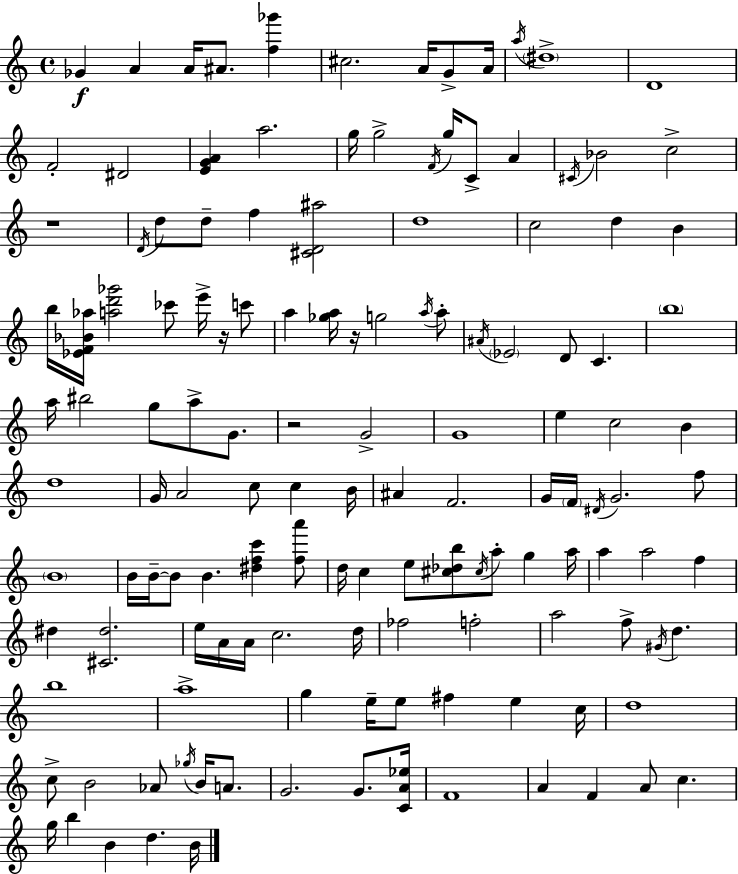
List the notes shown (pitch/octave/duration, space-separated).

Gb4/q A4/q A4/s A#4/e. [F5,Gb6]/q C#5/h. A4/s G4/e A4/s {A5/s} D#5/w D4/w F4/h D#4/h [E4,G4,A4]/q A5/h. G5/s G5/h {F4/s} G5/s C4/e A4/q {C#4/s} Bb4/h C5/h R/w {D4/s} D5/e D5/e F5/q [C#4,D4,A#5]/h D5/w C5/h D5/q B4/q B5/s [Eb4,F4,Bb4,Ab5]/s [A5,D6,Gb6]/h Cb6/e E6/s R/s C6/e A5/q [Gb5,A5]/s R/s G5/h {A5/s} A5/e {A#4/s} Eb4/h D4/e C4/q. B5/w A5/s B#5/h G5/e A5/e G4/e. R/h G4/h G4/w E5/q C5/h B4/q D5/w G4/s A4/h C5/e C5/q B4/s A#4/q F4/h. G4/s F4/s {D#4/s} G4/h. F5/e B4/w B4/s B4/s B4/e B4/q. [D#5,F5,C6]/q [F5,A6]/e D5/s C5/q E5/e [C#5,Db5,B5]/e {C#5/s} A5/e G5/q A5/s A5/q A5/h F5/q D#5/q [C#4,D#5]/h. E5/s A4/s A4/s C5/h. D5/s Fb5/h F5/h A5/h F5/e {G#4/s} D5/q. B5/w A5/w G5/q E5/s E5/e F#5/q E5/q C5/s D5/w C5/e B4/h Ab4/e {Gb5/s} B4/s A4/e. G4/h. G4/e. [C4,A4,Eb5]/s F4/w A4/q F4/q A4/e C5/q. G5/s B5/q B4/q D5/q. B4/s